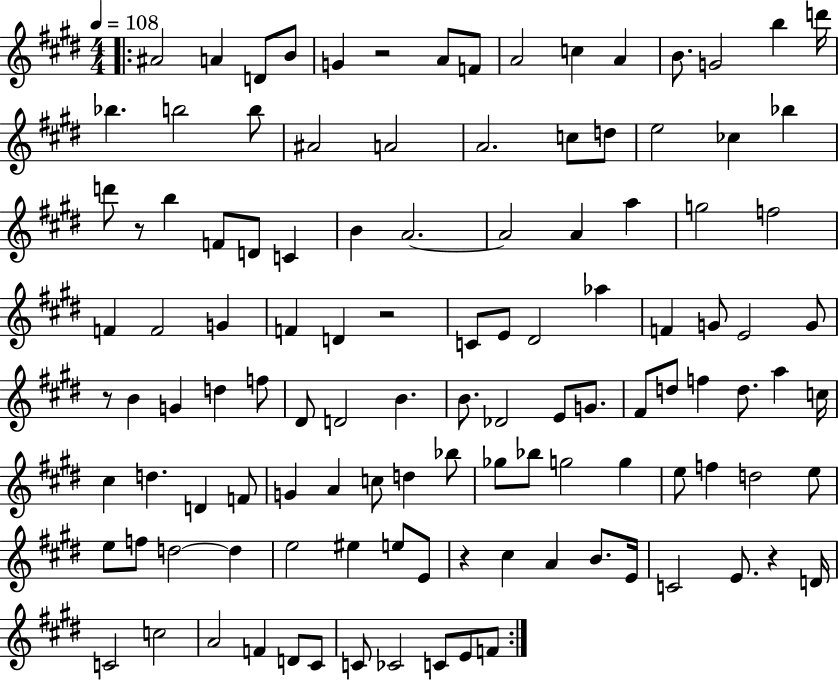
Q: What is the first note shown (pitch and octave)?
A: A#4